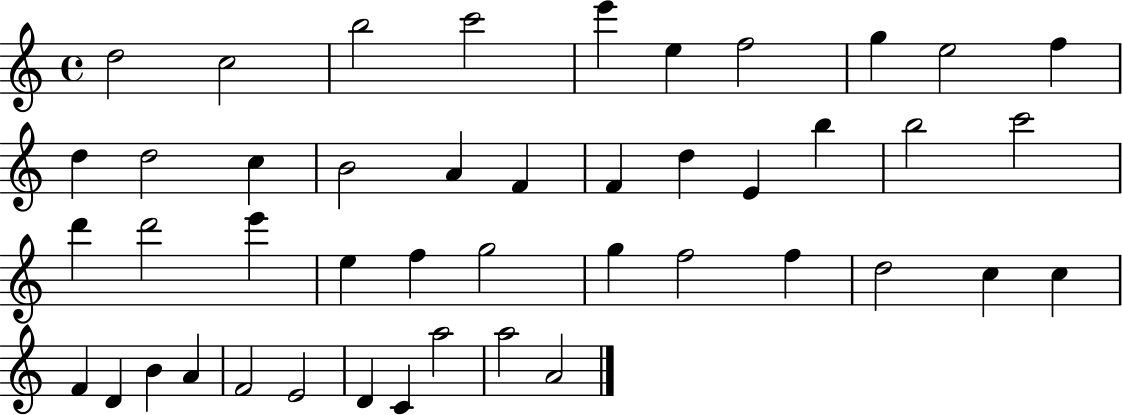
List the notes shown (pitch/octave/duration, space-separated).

D5/h C5/h B5/h C6/h E6/q E5/q F5/h G5/q E5/h F5/q D5/q D5/h C5/q B4/h A4/q F4/q F4/q D5/q E4/q B5/q B5/h C6/h D6/q D6/h E6/q E5/q F5/q G5/h G5/q F5/h F5/q D5/h C5/q C5/q F4/q D4/q B4/q A4/q F4/h E4/h D4/q C4/q A5/h A5/h A4/h